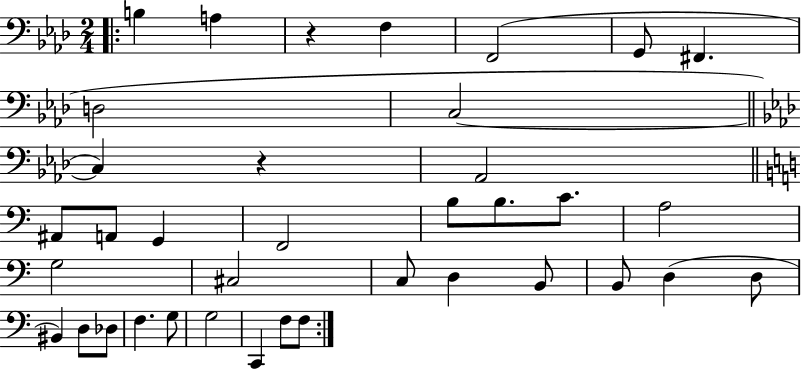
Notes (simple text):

B3/q A3/q R/q F3/q F2/h G2/e F#2/q. D3/h C3/h C3/q R/q Ab2/h A#2/e A2/e G2/q F2/h B3/e B3/e. C4/e. A3/h G3/h C#3/h C3/e D3/q B2/e B2/e D3/q D3/e B#2/q D3/e Db3/e F3/q. G3/e G3/h C2/q F3/e F3/e